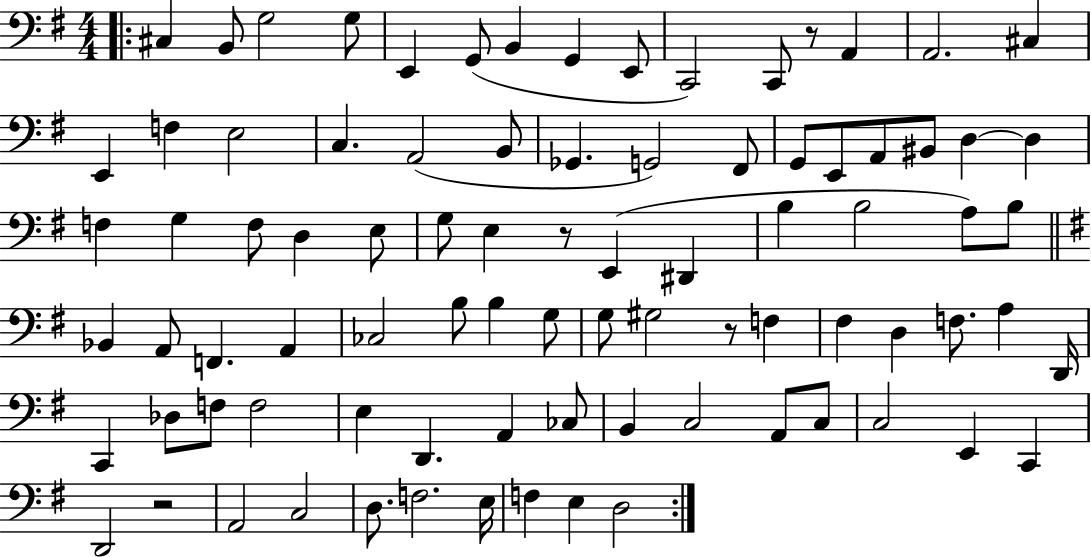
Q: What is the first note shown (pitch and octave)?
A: C#3